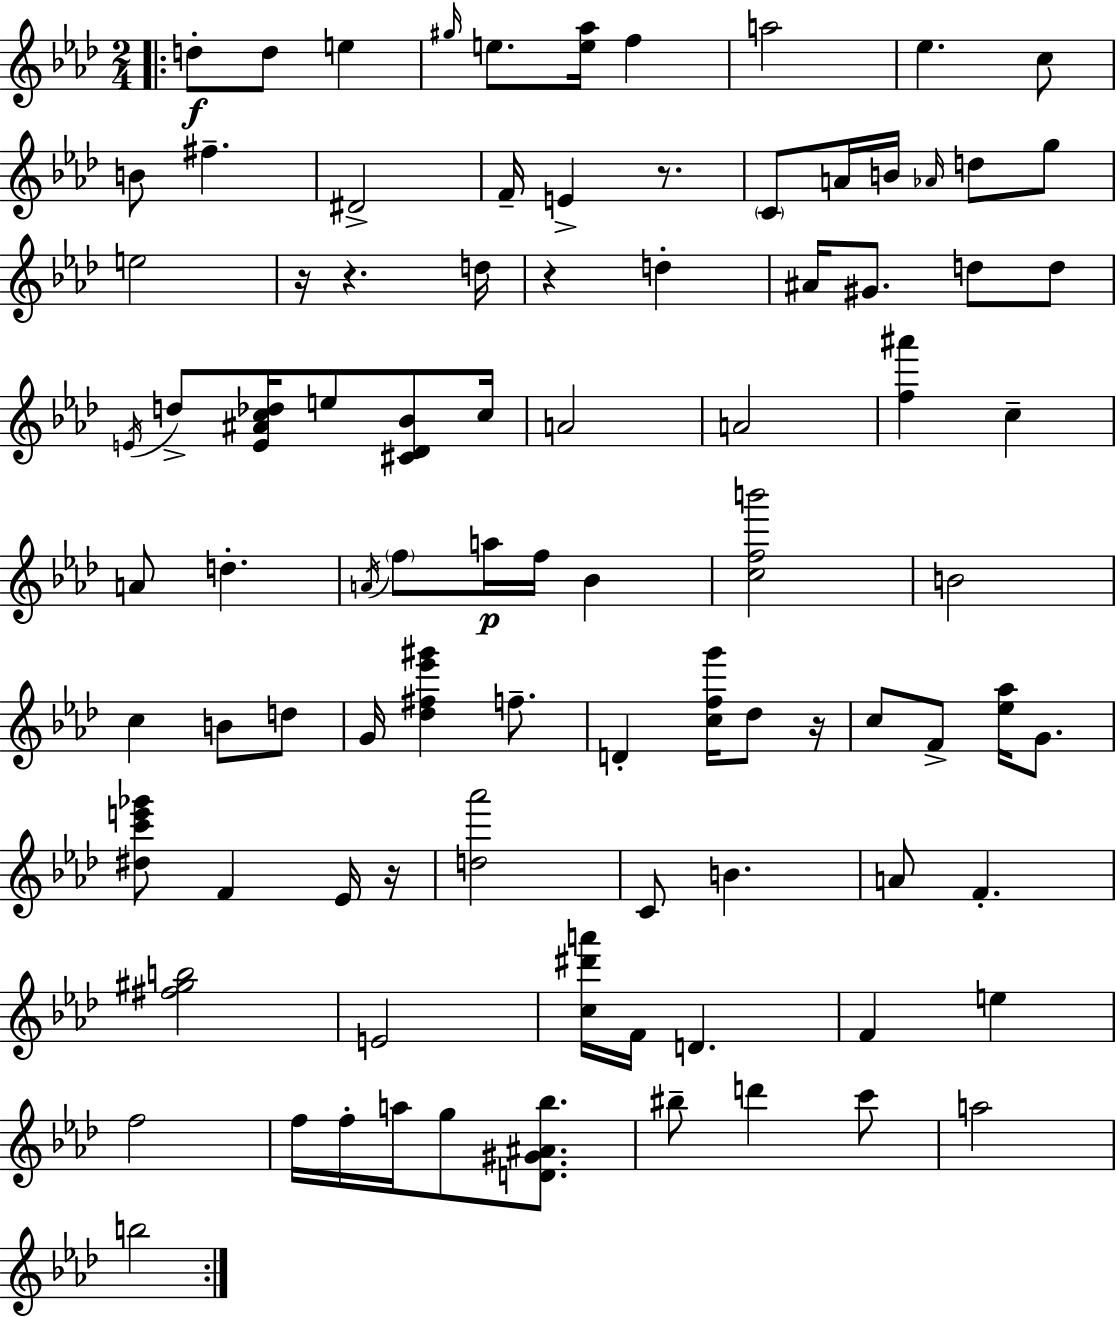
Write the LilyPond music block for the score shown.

{
  \clef treble
  \numericTimeSignature
  \time 2/4
  \key f \minor
  \repeat volta 2 { \bar ".|:" d''8-.\f d''8 e''4 | \grace { gis''16 } e''8. <e'' aes''>16 f''4 | a''2 | ees''4. c''8 | \break b'8 fis''4.-- | dis'2-> | f'16-- e'4-> r8. | \parenthesize c'8 a'16 b'16 \grace { aes'16 } d''8 g''8 | \break e''2 | r16 r4. d''16 | r4 d''4-. | ais'16 gis'8. d''8 d''8 | \break \acciaccatura { e'16 } d''8-> <e' ais' c'' des''>16 e''8 <cis' des' bes'>8 c''16 | a'2 | a'2 | <f'' ais'''>4 c''4-- | \break a'8 d''4.-. | \acciaccatura { a'16 } \parenthesize f''8 a''16\p f''16 bes'4 | <c'' f'' b'''>2 | b'2 | \break c''4 b'8 d''8 | g'16 <des'' fis'' ees''' gis'''>4 f''8.-- | d'4-. <c'' f'' g'''>16 des''8 r16 | c''8 f'8-> <ees'' aes''>16 g'8. | \break <dis'' c''' e''' ges'''>8 f'4 ees'16 r16 | <d'' aes'''>2 | c'8 b'4. | a'8 f'4.-. | \break <fis'' gis'' b''>2 | e'2 | <c'' dis''' a'''>16 f'16 d'4. | f'4 e''4 | \break f''2 | f''16 f''16-. a''16 g''8 <d' gis' ais' bes''>8. | bis''8-- d'''4 c'''8 | a''2 | \break b''2 | }
}